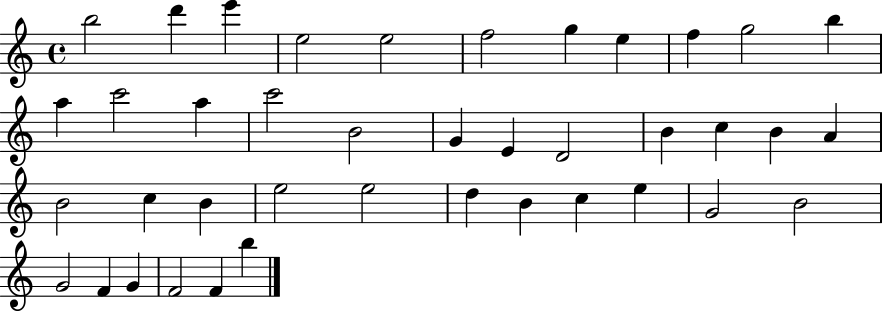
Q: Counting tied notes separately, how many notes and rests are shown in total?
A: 40